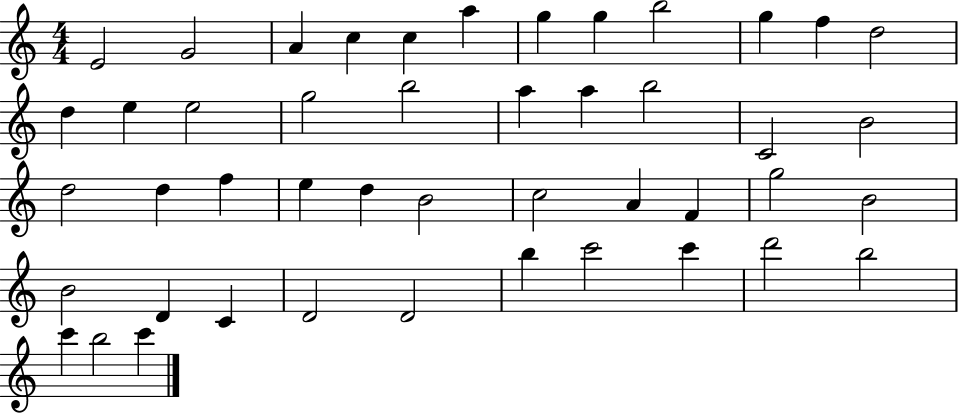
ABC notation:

X:1
T:
M:4/4
L:1/8
K:C
E4 G4 | A2 c2 c2 a2 | g2 g2 b4 | g2 f2 d4 |
d2 e2 e4 | g4 b4 | a2 a2 b4 | C4 B4 |
d4 d2 f2 | e2 d2 B4 | c4 A2 F2 | g4 B4 |
B4 D2 C2 | D4 D4 | b2 c'4 c'2 | d'4 b4 |
c'2 b4 c'2 |]